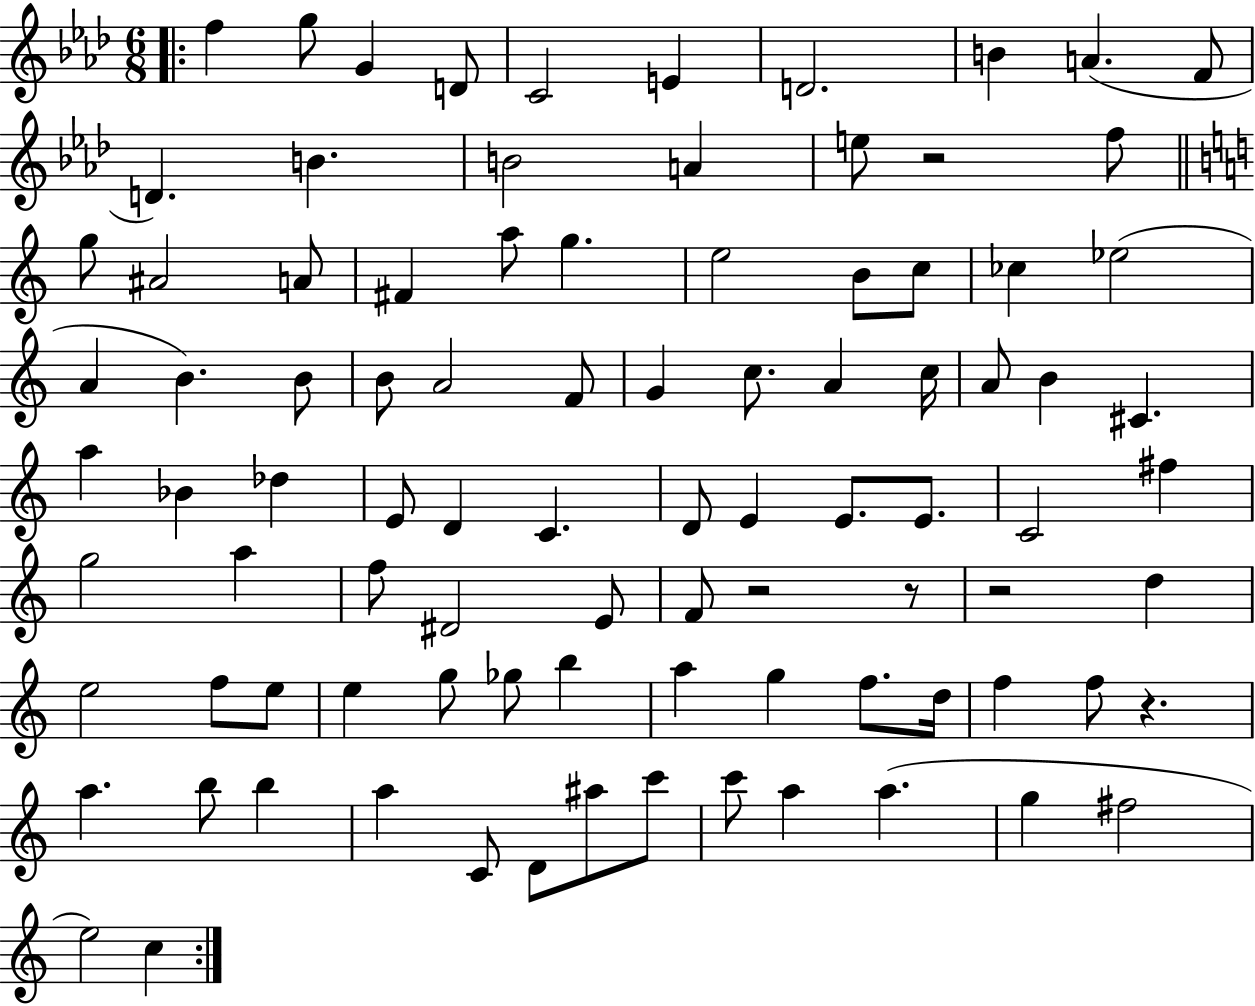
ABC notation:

X:1
T:
M:6/8
L:1/8
K:Ab
|: f2 g G2 =D | C4 =E2 | =D6 | =B2 (=A3 F |
=D3) =B3 | =B4 =A2 | =e z4 f ||
K:C
g ^A4 =A | ^F2 a g3 | e4 B c | _c2 (_e4 |
A2 B3) B | B A4 F | G2 c3/2 A2 c/2 | A B2 ^C3 |
a2 _B2 _d2 | E D2 C3 | D E2 E3/2 E3/2 | C4 ^f2 |
g4 a2 | f ^D4 E | F z4 z | z4 d2 |
e4 f e | e2 g _g b2 | a2 g2 f3/2 d/2 | f2 f z3 |
a3 b b2 | a2 C D ^a c' | c' a2 (a3 | g2 ^f4 |
e4) c2 :|